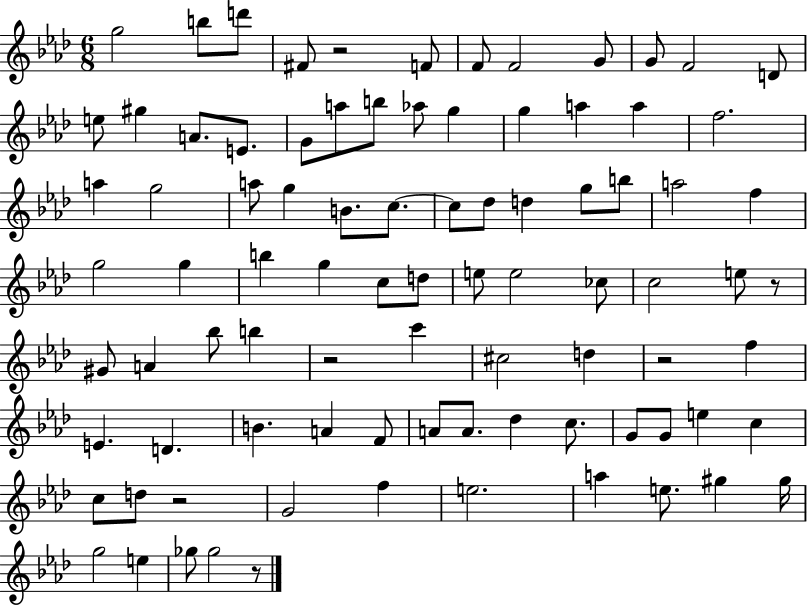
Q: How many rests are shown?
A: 6